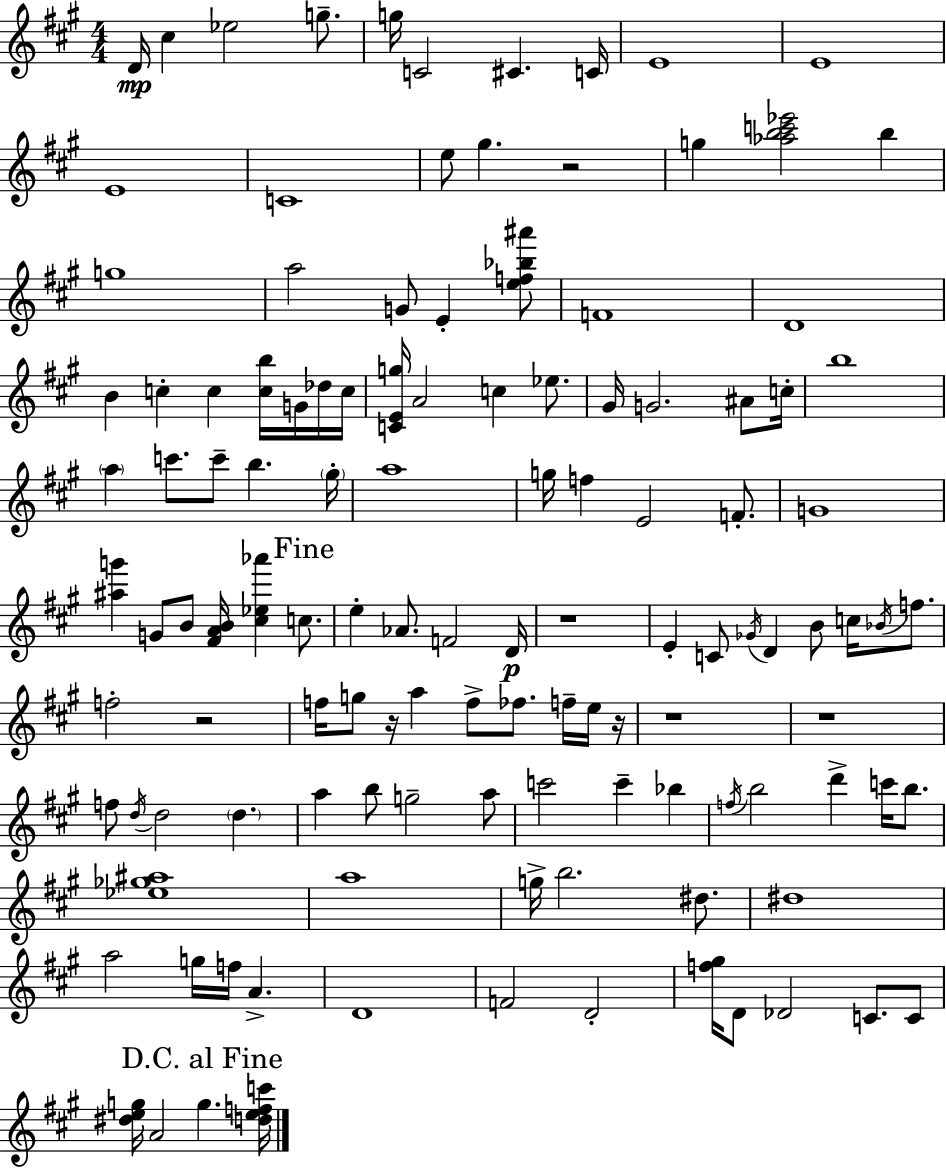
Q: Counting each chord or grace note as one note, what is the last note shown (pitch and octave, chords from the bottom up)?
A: [D5,E5,F5,C6]